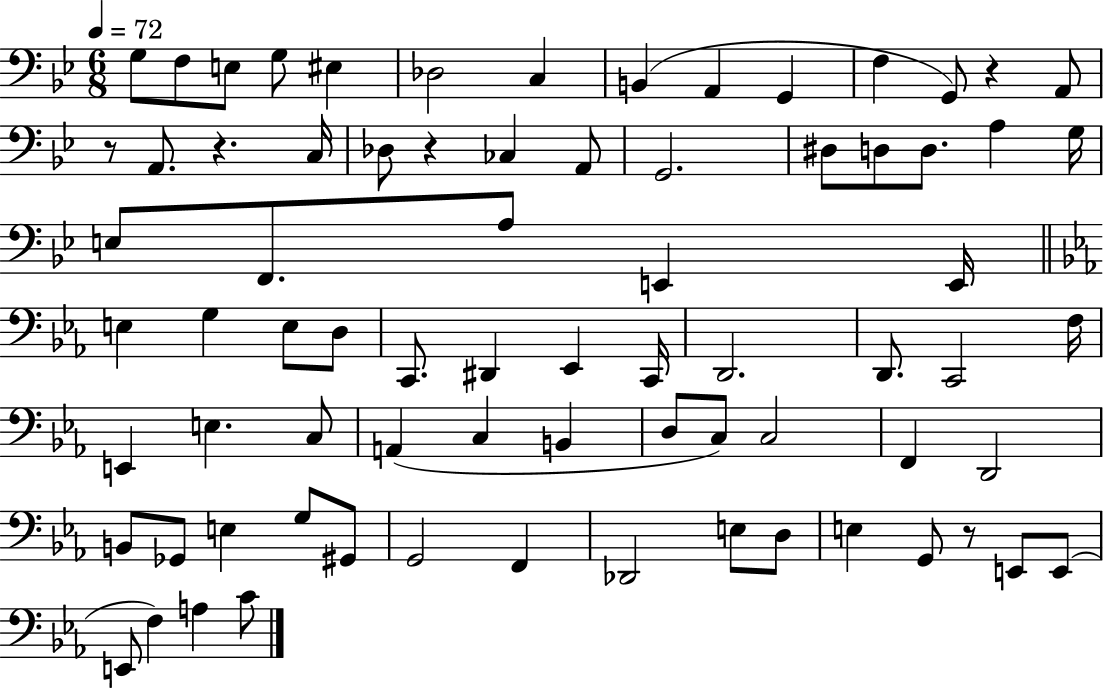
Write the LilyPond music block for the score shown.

{
  \clef bass
  \numericTimeSignature
  \time 6/8
  \key bes \major
  \tempo 4 = 72
  g8 f8 e8 g8 eis4 | des2 c4 | b,4( a,4 g,4 | f4 g,8) r4 a,8 | \break r8 a,8. r4. c16 | des8 r4 ces4 a,8 | g,2. | dis8 d8 d8. a4 g16 | \break e8 f,8. a8 e,4 e,16 | \bar "||" \break \key ees \major e4 g4 e8 d8 | c,8. dis,4 ees,4 c,16 | d,2. | d,8. c,2 f16 | \break e,4 e4. c8 | a,4( c4 b,4 | d8 c8) c2 | f,4 d,2 | \break b,8 ges,8 e4 g8 gis,8 | g,2 f,4 | des,2 e8 d8 | e4 g,8 r8 e,8 e,8( | \break e,8 f4) a4 c'8 | \bar "|."
}